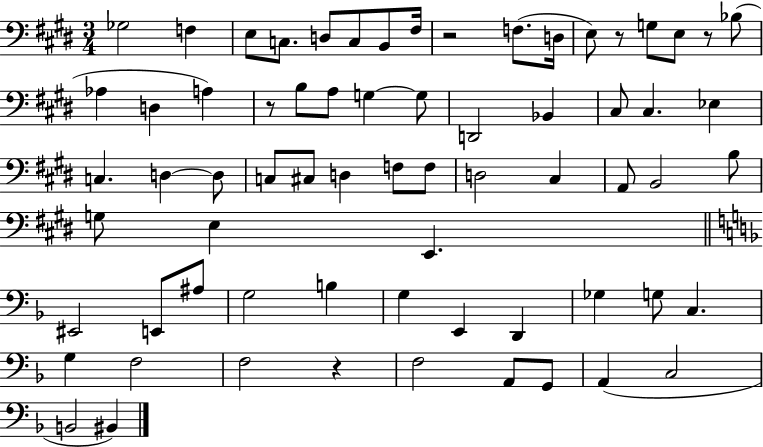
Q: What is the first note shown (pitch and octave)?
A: Gb3